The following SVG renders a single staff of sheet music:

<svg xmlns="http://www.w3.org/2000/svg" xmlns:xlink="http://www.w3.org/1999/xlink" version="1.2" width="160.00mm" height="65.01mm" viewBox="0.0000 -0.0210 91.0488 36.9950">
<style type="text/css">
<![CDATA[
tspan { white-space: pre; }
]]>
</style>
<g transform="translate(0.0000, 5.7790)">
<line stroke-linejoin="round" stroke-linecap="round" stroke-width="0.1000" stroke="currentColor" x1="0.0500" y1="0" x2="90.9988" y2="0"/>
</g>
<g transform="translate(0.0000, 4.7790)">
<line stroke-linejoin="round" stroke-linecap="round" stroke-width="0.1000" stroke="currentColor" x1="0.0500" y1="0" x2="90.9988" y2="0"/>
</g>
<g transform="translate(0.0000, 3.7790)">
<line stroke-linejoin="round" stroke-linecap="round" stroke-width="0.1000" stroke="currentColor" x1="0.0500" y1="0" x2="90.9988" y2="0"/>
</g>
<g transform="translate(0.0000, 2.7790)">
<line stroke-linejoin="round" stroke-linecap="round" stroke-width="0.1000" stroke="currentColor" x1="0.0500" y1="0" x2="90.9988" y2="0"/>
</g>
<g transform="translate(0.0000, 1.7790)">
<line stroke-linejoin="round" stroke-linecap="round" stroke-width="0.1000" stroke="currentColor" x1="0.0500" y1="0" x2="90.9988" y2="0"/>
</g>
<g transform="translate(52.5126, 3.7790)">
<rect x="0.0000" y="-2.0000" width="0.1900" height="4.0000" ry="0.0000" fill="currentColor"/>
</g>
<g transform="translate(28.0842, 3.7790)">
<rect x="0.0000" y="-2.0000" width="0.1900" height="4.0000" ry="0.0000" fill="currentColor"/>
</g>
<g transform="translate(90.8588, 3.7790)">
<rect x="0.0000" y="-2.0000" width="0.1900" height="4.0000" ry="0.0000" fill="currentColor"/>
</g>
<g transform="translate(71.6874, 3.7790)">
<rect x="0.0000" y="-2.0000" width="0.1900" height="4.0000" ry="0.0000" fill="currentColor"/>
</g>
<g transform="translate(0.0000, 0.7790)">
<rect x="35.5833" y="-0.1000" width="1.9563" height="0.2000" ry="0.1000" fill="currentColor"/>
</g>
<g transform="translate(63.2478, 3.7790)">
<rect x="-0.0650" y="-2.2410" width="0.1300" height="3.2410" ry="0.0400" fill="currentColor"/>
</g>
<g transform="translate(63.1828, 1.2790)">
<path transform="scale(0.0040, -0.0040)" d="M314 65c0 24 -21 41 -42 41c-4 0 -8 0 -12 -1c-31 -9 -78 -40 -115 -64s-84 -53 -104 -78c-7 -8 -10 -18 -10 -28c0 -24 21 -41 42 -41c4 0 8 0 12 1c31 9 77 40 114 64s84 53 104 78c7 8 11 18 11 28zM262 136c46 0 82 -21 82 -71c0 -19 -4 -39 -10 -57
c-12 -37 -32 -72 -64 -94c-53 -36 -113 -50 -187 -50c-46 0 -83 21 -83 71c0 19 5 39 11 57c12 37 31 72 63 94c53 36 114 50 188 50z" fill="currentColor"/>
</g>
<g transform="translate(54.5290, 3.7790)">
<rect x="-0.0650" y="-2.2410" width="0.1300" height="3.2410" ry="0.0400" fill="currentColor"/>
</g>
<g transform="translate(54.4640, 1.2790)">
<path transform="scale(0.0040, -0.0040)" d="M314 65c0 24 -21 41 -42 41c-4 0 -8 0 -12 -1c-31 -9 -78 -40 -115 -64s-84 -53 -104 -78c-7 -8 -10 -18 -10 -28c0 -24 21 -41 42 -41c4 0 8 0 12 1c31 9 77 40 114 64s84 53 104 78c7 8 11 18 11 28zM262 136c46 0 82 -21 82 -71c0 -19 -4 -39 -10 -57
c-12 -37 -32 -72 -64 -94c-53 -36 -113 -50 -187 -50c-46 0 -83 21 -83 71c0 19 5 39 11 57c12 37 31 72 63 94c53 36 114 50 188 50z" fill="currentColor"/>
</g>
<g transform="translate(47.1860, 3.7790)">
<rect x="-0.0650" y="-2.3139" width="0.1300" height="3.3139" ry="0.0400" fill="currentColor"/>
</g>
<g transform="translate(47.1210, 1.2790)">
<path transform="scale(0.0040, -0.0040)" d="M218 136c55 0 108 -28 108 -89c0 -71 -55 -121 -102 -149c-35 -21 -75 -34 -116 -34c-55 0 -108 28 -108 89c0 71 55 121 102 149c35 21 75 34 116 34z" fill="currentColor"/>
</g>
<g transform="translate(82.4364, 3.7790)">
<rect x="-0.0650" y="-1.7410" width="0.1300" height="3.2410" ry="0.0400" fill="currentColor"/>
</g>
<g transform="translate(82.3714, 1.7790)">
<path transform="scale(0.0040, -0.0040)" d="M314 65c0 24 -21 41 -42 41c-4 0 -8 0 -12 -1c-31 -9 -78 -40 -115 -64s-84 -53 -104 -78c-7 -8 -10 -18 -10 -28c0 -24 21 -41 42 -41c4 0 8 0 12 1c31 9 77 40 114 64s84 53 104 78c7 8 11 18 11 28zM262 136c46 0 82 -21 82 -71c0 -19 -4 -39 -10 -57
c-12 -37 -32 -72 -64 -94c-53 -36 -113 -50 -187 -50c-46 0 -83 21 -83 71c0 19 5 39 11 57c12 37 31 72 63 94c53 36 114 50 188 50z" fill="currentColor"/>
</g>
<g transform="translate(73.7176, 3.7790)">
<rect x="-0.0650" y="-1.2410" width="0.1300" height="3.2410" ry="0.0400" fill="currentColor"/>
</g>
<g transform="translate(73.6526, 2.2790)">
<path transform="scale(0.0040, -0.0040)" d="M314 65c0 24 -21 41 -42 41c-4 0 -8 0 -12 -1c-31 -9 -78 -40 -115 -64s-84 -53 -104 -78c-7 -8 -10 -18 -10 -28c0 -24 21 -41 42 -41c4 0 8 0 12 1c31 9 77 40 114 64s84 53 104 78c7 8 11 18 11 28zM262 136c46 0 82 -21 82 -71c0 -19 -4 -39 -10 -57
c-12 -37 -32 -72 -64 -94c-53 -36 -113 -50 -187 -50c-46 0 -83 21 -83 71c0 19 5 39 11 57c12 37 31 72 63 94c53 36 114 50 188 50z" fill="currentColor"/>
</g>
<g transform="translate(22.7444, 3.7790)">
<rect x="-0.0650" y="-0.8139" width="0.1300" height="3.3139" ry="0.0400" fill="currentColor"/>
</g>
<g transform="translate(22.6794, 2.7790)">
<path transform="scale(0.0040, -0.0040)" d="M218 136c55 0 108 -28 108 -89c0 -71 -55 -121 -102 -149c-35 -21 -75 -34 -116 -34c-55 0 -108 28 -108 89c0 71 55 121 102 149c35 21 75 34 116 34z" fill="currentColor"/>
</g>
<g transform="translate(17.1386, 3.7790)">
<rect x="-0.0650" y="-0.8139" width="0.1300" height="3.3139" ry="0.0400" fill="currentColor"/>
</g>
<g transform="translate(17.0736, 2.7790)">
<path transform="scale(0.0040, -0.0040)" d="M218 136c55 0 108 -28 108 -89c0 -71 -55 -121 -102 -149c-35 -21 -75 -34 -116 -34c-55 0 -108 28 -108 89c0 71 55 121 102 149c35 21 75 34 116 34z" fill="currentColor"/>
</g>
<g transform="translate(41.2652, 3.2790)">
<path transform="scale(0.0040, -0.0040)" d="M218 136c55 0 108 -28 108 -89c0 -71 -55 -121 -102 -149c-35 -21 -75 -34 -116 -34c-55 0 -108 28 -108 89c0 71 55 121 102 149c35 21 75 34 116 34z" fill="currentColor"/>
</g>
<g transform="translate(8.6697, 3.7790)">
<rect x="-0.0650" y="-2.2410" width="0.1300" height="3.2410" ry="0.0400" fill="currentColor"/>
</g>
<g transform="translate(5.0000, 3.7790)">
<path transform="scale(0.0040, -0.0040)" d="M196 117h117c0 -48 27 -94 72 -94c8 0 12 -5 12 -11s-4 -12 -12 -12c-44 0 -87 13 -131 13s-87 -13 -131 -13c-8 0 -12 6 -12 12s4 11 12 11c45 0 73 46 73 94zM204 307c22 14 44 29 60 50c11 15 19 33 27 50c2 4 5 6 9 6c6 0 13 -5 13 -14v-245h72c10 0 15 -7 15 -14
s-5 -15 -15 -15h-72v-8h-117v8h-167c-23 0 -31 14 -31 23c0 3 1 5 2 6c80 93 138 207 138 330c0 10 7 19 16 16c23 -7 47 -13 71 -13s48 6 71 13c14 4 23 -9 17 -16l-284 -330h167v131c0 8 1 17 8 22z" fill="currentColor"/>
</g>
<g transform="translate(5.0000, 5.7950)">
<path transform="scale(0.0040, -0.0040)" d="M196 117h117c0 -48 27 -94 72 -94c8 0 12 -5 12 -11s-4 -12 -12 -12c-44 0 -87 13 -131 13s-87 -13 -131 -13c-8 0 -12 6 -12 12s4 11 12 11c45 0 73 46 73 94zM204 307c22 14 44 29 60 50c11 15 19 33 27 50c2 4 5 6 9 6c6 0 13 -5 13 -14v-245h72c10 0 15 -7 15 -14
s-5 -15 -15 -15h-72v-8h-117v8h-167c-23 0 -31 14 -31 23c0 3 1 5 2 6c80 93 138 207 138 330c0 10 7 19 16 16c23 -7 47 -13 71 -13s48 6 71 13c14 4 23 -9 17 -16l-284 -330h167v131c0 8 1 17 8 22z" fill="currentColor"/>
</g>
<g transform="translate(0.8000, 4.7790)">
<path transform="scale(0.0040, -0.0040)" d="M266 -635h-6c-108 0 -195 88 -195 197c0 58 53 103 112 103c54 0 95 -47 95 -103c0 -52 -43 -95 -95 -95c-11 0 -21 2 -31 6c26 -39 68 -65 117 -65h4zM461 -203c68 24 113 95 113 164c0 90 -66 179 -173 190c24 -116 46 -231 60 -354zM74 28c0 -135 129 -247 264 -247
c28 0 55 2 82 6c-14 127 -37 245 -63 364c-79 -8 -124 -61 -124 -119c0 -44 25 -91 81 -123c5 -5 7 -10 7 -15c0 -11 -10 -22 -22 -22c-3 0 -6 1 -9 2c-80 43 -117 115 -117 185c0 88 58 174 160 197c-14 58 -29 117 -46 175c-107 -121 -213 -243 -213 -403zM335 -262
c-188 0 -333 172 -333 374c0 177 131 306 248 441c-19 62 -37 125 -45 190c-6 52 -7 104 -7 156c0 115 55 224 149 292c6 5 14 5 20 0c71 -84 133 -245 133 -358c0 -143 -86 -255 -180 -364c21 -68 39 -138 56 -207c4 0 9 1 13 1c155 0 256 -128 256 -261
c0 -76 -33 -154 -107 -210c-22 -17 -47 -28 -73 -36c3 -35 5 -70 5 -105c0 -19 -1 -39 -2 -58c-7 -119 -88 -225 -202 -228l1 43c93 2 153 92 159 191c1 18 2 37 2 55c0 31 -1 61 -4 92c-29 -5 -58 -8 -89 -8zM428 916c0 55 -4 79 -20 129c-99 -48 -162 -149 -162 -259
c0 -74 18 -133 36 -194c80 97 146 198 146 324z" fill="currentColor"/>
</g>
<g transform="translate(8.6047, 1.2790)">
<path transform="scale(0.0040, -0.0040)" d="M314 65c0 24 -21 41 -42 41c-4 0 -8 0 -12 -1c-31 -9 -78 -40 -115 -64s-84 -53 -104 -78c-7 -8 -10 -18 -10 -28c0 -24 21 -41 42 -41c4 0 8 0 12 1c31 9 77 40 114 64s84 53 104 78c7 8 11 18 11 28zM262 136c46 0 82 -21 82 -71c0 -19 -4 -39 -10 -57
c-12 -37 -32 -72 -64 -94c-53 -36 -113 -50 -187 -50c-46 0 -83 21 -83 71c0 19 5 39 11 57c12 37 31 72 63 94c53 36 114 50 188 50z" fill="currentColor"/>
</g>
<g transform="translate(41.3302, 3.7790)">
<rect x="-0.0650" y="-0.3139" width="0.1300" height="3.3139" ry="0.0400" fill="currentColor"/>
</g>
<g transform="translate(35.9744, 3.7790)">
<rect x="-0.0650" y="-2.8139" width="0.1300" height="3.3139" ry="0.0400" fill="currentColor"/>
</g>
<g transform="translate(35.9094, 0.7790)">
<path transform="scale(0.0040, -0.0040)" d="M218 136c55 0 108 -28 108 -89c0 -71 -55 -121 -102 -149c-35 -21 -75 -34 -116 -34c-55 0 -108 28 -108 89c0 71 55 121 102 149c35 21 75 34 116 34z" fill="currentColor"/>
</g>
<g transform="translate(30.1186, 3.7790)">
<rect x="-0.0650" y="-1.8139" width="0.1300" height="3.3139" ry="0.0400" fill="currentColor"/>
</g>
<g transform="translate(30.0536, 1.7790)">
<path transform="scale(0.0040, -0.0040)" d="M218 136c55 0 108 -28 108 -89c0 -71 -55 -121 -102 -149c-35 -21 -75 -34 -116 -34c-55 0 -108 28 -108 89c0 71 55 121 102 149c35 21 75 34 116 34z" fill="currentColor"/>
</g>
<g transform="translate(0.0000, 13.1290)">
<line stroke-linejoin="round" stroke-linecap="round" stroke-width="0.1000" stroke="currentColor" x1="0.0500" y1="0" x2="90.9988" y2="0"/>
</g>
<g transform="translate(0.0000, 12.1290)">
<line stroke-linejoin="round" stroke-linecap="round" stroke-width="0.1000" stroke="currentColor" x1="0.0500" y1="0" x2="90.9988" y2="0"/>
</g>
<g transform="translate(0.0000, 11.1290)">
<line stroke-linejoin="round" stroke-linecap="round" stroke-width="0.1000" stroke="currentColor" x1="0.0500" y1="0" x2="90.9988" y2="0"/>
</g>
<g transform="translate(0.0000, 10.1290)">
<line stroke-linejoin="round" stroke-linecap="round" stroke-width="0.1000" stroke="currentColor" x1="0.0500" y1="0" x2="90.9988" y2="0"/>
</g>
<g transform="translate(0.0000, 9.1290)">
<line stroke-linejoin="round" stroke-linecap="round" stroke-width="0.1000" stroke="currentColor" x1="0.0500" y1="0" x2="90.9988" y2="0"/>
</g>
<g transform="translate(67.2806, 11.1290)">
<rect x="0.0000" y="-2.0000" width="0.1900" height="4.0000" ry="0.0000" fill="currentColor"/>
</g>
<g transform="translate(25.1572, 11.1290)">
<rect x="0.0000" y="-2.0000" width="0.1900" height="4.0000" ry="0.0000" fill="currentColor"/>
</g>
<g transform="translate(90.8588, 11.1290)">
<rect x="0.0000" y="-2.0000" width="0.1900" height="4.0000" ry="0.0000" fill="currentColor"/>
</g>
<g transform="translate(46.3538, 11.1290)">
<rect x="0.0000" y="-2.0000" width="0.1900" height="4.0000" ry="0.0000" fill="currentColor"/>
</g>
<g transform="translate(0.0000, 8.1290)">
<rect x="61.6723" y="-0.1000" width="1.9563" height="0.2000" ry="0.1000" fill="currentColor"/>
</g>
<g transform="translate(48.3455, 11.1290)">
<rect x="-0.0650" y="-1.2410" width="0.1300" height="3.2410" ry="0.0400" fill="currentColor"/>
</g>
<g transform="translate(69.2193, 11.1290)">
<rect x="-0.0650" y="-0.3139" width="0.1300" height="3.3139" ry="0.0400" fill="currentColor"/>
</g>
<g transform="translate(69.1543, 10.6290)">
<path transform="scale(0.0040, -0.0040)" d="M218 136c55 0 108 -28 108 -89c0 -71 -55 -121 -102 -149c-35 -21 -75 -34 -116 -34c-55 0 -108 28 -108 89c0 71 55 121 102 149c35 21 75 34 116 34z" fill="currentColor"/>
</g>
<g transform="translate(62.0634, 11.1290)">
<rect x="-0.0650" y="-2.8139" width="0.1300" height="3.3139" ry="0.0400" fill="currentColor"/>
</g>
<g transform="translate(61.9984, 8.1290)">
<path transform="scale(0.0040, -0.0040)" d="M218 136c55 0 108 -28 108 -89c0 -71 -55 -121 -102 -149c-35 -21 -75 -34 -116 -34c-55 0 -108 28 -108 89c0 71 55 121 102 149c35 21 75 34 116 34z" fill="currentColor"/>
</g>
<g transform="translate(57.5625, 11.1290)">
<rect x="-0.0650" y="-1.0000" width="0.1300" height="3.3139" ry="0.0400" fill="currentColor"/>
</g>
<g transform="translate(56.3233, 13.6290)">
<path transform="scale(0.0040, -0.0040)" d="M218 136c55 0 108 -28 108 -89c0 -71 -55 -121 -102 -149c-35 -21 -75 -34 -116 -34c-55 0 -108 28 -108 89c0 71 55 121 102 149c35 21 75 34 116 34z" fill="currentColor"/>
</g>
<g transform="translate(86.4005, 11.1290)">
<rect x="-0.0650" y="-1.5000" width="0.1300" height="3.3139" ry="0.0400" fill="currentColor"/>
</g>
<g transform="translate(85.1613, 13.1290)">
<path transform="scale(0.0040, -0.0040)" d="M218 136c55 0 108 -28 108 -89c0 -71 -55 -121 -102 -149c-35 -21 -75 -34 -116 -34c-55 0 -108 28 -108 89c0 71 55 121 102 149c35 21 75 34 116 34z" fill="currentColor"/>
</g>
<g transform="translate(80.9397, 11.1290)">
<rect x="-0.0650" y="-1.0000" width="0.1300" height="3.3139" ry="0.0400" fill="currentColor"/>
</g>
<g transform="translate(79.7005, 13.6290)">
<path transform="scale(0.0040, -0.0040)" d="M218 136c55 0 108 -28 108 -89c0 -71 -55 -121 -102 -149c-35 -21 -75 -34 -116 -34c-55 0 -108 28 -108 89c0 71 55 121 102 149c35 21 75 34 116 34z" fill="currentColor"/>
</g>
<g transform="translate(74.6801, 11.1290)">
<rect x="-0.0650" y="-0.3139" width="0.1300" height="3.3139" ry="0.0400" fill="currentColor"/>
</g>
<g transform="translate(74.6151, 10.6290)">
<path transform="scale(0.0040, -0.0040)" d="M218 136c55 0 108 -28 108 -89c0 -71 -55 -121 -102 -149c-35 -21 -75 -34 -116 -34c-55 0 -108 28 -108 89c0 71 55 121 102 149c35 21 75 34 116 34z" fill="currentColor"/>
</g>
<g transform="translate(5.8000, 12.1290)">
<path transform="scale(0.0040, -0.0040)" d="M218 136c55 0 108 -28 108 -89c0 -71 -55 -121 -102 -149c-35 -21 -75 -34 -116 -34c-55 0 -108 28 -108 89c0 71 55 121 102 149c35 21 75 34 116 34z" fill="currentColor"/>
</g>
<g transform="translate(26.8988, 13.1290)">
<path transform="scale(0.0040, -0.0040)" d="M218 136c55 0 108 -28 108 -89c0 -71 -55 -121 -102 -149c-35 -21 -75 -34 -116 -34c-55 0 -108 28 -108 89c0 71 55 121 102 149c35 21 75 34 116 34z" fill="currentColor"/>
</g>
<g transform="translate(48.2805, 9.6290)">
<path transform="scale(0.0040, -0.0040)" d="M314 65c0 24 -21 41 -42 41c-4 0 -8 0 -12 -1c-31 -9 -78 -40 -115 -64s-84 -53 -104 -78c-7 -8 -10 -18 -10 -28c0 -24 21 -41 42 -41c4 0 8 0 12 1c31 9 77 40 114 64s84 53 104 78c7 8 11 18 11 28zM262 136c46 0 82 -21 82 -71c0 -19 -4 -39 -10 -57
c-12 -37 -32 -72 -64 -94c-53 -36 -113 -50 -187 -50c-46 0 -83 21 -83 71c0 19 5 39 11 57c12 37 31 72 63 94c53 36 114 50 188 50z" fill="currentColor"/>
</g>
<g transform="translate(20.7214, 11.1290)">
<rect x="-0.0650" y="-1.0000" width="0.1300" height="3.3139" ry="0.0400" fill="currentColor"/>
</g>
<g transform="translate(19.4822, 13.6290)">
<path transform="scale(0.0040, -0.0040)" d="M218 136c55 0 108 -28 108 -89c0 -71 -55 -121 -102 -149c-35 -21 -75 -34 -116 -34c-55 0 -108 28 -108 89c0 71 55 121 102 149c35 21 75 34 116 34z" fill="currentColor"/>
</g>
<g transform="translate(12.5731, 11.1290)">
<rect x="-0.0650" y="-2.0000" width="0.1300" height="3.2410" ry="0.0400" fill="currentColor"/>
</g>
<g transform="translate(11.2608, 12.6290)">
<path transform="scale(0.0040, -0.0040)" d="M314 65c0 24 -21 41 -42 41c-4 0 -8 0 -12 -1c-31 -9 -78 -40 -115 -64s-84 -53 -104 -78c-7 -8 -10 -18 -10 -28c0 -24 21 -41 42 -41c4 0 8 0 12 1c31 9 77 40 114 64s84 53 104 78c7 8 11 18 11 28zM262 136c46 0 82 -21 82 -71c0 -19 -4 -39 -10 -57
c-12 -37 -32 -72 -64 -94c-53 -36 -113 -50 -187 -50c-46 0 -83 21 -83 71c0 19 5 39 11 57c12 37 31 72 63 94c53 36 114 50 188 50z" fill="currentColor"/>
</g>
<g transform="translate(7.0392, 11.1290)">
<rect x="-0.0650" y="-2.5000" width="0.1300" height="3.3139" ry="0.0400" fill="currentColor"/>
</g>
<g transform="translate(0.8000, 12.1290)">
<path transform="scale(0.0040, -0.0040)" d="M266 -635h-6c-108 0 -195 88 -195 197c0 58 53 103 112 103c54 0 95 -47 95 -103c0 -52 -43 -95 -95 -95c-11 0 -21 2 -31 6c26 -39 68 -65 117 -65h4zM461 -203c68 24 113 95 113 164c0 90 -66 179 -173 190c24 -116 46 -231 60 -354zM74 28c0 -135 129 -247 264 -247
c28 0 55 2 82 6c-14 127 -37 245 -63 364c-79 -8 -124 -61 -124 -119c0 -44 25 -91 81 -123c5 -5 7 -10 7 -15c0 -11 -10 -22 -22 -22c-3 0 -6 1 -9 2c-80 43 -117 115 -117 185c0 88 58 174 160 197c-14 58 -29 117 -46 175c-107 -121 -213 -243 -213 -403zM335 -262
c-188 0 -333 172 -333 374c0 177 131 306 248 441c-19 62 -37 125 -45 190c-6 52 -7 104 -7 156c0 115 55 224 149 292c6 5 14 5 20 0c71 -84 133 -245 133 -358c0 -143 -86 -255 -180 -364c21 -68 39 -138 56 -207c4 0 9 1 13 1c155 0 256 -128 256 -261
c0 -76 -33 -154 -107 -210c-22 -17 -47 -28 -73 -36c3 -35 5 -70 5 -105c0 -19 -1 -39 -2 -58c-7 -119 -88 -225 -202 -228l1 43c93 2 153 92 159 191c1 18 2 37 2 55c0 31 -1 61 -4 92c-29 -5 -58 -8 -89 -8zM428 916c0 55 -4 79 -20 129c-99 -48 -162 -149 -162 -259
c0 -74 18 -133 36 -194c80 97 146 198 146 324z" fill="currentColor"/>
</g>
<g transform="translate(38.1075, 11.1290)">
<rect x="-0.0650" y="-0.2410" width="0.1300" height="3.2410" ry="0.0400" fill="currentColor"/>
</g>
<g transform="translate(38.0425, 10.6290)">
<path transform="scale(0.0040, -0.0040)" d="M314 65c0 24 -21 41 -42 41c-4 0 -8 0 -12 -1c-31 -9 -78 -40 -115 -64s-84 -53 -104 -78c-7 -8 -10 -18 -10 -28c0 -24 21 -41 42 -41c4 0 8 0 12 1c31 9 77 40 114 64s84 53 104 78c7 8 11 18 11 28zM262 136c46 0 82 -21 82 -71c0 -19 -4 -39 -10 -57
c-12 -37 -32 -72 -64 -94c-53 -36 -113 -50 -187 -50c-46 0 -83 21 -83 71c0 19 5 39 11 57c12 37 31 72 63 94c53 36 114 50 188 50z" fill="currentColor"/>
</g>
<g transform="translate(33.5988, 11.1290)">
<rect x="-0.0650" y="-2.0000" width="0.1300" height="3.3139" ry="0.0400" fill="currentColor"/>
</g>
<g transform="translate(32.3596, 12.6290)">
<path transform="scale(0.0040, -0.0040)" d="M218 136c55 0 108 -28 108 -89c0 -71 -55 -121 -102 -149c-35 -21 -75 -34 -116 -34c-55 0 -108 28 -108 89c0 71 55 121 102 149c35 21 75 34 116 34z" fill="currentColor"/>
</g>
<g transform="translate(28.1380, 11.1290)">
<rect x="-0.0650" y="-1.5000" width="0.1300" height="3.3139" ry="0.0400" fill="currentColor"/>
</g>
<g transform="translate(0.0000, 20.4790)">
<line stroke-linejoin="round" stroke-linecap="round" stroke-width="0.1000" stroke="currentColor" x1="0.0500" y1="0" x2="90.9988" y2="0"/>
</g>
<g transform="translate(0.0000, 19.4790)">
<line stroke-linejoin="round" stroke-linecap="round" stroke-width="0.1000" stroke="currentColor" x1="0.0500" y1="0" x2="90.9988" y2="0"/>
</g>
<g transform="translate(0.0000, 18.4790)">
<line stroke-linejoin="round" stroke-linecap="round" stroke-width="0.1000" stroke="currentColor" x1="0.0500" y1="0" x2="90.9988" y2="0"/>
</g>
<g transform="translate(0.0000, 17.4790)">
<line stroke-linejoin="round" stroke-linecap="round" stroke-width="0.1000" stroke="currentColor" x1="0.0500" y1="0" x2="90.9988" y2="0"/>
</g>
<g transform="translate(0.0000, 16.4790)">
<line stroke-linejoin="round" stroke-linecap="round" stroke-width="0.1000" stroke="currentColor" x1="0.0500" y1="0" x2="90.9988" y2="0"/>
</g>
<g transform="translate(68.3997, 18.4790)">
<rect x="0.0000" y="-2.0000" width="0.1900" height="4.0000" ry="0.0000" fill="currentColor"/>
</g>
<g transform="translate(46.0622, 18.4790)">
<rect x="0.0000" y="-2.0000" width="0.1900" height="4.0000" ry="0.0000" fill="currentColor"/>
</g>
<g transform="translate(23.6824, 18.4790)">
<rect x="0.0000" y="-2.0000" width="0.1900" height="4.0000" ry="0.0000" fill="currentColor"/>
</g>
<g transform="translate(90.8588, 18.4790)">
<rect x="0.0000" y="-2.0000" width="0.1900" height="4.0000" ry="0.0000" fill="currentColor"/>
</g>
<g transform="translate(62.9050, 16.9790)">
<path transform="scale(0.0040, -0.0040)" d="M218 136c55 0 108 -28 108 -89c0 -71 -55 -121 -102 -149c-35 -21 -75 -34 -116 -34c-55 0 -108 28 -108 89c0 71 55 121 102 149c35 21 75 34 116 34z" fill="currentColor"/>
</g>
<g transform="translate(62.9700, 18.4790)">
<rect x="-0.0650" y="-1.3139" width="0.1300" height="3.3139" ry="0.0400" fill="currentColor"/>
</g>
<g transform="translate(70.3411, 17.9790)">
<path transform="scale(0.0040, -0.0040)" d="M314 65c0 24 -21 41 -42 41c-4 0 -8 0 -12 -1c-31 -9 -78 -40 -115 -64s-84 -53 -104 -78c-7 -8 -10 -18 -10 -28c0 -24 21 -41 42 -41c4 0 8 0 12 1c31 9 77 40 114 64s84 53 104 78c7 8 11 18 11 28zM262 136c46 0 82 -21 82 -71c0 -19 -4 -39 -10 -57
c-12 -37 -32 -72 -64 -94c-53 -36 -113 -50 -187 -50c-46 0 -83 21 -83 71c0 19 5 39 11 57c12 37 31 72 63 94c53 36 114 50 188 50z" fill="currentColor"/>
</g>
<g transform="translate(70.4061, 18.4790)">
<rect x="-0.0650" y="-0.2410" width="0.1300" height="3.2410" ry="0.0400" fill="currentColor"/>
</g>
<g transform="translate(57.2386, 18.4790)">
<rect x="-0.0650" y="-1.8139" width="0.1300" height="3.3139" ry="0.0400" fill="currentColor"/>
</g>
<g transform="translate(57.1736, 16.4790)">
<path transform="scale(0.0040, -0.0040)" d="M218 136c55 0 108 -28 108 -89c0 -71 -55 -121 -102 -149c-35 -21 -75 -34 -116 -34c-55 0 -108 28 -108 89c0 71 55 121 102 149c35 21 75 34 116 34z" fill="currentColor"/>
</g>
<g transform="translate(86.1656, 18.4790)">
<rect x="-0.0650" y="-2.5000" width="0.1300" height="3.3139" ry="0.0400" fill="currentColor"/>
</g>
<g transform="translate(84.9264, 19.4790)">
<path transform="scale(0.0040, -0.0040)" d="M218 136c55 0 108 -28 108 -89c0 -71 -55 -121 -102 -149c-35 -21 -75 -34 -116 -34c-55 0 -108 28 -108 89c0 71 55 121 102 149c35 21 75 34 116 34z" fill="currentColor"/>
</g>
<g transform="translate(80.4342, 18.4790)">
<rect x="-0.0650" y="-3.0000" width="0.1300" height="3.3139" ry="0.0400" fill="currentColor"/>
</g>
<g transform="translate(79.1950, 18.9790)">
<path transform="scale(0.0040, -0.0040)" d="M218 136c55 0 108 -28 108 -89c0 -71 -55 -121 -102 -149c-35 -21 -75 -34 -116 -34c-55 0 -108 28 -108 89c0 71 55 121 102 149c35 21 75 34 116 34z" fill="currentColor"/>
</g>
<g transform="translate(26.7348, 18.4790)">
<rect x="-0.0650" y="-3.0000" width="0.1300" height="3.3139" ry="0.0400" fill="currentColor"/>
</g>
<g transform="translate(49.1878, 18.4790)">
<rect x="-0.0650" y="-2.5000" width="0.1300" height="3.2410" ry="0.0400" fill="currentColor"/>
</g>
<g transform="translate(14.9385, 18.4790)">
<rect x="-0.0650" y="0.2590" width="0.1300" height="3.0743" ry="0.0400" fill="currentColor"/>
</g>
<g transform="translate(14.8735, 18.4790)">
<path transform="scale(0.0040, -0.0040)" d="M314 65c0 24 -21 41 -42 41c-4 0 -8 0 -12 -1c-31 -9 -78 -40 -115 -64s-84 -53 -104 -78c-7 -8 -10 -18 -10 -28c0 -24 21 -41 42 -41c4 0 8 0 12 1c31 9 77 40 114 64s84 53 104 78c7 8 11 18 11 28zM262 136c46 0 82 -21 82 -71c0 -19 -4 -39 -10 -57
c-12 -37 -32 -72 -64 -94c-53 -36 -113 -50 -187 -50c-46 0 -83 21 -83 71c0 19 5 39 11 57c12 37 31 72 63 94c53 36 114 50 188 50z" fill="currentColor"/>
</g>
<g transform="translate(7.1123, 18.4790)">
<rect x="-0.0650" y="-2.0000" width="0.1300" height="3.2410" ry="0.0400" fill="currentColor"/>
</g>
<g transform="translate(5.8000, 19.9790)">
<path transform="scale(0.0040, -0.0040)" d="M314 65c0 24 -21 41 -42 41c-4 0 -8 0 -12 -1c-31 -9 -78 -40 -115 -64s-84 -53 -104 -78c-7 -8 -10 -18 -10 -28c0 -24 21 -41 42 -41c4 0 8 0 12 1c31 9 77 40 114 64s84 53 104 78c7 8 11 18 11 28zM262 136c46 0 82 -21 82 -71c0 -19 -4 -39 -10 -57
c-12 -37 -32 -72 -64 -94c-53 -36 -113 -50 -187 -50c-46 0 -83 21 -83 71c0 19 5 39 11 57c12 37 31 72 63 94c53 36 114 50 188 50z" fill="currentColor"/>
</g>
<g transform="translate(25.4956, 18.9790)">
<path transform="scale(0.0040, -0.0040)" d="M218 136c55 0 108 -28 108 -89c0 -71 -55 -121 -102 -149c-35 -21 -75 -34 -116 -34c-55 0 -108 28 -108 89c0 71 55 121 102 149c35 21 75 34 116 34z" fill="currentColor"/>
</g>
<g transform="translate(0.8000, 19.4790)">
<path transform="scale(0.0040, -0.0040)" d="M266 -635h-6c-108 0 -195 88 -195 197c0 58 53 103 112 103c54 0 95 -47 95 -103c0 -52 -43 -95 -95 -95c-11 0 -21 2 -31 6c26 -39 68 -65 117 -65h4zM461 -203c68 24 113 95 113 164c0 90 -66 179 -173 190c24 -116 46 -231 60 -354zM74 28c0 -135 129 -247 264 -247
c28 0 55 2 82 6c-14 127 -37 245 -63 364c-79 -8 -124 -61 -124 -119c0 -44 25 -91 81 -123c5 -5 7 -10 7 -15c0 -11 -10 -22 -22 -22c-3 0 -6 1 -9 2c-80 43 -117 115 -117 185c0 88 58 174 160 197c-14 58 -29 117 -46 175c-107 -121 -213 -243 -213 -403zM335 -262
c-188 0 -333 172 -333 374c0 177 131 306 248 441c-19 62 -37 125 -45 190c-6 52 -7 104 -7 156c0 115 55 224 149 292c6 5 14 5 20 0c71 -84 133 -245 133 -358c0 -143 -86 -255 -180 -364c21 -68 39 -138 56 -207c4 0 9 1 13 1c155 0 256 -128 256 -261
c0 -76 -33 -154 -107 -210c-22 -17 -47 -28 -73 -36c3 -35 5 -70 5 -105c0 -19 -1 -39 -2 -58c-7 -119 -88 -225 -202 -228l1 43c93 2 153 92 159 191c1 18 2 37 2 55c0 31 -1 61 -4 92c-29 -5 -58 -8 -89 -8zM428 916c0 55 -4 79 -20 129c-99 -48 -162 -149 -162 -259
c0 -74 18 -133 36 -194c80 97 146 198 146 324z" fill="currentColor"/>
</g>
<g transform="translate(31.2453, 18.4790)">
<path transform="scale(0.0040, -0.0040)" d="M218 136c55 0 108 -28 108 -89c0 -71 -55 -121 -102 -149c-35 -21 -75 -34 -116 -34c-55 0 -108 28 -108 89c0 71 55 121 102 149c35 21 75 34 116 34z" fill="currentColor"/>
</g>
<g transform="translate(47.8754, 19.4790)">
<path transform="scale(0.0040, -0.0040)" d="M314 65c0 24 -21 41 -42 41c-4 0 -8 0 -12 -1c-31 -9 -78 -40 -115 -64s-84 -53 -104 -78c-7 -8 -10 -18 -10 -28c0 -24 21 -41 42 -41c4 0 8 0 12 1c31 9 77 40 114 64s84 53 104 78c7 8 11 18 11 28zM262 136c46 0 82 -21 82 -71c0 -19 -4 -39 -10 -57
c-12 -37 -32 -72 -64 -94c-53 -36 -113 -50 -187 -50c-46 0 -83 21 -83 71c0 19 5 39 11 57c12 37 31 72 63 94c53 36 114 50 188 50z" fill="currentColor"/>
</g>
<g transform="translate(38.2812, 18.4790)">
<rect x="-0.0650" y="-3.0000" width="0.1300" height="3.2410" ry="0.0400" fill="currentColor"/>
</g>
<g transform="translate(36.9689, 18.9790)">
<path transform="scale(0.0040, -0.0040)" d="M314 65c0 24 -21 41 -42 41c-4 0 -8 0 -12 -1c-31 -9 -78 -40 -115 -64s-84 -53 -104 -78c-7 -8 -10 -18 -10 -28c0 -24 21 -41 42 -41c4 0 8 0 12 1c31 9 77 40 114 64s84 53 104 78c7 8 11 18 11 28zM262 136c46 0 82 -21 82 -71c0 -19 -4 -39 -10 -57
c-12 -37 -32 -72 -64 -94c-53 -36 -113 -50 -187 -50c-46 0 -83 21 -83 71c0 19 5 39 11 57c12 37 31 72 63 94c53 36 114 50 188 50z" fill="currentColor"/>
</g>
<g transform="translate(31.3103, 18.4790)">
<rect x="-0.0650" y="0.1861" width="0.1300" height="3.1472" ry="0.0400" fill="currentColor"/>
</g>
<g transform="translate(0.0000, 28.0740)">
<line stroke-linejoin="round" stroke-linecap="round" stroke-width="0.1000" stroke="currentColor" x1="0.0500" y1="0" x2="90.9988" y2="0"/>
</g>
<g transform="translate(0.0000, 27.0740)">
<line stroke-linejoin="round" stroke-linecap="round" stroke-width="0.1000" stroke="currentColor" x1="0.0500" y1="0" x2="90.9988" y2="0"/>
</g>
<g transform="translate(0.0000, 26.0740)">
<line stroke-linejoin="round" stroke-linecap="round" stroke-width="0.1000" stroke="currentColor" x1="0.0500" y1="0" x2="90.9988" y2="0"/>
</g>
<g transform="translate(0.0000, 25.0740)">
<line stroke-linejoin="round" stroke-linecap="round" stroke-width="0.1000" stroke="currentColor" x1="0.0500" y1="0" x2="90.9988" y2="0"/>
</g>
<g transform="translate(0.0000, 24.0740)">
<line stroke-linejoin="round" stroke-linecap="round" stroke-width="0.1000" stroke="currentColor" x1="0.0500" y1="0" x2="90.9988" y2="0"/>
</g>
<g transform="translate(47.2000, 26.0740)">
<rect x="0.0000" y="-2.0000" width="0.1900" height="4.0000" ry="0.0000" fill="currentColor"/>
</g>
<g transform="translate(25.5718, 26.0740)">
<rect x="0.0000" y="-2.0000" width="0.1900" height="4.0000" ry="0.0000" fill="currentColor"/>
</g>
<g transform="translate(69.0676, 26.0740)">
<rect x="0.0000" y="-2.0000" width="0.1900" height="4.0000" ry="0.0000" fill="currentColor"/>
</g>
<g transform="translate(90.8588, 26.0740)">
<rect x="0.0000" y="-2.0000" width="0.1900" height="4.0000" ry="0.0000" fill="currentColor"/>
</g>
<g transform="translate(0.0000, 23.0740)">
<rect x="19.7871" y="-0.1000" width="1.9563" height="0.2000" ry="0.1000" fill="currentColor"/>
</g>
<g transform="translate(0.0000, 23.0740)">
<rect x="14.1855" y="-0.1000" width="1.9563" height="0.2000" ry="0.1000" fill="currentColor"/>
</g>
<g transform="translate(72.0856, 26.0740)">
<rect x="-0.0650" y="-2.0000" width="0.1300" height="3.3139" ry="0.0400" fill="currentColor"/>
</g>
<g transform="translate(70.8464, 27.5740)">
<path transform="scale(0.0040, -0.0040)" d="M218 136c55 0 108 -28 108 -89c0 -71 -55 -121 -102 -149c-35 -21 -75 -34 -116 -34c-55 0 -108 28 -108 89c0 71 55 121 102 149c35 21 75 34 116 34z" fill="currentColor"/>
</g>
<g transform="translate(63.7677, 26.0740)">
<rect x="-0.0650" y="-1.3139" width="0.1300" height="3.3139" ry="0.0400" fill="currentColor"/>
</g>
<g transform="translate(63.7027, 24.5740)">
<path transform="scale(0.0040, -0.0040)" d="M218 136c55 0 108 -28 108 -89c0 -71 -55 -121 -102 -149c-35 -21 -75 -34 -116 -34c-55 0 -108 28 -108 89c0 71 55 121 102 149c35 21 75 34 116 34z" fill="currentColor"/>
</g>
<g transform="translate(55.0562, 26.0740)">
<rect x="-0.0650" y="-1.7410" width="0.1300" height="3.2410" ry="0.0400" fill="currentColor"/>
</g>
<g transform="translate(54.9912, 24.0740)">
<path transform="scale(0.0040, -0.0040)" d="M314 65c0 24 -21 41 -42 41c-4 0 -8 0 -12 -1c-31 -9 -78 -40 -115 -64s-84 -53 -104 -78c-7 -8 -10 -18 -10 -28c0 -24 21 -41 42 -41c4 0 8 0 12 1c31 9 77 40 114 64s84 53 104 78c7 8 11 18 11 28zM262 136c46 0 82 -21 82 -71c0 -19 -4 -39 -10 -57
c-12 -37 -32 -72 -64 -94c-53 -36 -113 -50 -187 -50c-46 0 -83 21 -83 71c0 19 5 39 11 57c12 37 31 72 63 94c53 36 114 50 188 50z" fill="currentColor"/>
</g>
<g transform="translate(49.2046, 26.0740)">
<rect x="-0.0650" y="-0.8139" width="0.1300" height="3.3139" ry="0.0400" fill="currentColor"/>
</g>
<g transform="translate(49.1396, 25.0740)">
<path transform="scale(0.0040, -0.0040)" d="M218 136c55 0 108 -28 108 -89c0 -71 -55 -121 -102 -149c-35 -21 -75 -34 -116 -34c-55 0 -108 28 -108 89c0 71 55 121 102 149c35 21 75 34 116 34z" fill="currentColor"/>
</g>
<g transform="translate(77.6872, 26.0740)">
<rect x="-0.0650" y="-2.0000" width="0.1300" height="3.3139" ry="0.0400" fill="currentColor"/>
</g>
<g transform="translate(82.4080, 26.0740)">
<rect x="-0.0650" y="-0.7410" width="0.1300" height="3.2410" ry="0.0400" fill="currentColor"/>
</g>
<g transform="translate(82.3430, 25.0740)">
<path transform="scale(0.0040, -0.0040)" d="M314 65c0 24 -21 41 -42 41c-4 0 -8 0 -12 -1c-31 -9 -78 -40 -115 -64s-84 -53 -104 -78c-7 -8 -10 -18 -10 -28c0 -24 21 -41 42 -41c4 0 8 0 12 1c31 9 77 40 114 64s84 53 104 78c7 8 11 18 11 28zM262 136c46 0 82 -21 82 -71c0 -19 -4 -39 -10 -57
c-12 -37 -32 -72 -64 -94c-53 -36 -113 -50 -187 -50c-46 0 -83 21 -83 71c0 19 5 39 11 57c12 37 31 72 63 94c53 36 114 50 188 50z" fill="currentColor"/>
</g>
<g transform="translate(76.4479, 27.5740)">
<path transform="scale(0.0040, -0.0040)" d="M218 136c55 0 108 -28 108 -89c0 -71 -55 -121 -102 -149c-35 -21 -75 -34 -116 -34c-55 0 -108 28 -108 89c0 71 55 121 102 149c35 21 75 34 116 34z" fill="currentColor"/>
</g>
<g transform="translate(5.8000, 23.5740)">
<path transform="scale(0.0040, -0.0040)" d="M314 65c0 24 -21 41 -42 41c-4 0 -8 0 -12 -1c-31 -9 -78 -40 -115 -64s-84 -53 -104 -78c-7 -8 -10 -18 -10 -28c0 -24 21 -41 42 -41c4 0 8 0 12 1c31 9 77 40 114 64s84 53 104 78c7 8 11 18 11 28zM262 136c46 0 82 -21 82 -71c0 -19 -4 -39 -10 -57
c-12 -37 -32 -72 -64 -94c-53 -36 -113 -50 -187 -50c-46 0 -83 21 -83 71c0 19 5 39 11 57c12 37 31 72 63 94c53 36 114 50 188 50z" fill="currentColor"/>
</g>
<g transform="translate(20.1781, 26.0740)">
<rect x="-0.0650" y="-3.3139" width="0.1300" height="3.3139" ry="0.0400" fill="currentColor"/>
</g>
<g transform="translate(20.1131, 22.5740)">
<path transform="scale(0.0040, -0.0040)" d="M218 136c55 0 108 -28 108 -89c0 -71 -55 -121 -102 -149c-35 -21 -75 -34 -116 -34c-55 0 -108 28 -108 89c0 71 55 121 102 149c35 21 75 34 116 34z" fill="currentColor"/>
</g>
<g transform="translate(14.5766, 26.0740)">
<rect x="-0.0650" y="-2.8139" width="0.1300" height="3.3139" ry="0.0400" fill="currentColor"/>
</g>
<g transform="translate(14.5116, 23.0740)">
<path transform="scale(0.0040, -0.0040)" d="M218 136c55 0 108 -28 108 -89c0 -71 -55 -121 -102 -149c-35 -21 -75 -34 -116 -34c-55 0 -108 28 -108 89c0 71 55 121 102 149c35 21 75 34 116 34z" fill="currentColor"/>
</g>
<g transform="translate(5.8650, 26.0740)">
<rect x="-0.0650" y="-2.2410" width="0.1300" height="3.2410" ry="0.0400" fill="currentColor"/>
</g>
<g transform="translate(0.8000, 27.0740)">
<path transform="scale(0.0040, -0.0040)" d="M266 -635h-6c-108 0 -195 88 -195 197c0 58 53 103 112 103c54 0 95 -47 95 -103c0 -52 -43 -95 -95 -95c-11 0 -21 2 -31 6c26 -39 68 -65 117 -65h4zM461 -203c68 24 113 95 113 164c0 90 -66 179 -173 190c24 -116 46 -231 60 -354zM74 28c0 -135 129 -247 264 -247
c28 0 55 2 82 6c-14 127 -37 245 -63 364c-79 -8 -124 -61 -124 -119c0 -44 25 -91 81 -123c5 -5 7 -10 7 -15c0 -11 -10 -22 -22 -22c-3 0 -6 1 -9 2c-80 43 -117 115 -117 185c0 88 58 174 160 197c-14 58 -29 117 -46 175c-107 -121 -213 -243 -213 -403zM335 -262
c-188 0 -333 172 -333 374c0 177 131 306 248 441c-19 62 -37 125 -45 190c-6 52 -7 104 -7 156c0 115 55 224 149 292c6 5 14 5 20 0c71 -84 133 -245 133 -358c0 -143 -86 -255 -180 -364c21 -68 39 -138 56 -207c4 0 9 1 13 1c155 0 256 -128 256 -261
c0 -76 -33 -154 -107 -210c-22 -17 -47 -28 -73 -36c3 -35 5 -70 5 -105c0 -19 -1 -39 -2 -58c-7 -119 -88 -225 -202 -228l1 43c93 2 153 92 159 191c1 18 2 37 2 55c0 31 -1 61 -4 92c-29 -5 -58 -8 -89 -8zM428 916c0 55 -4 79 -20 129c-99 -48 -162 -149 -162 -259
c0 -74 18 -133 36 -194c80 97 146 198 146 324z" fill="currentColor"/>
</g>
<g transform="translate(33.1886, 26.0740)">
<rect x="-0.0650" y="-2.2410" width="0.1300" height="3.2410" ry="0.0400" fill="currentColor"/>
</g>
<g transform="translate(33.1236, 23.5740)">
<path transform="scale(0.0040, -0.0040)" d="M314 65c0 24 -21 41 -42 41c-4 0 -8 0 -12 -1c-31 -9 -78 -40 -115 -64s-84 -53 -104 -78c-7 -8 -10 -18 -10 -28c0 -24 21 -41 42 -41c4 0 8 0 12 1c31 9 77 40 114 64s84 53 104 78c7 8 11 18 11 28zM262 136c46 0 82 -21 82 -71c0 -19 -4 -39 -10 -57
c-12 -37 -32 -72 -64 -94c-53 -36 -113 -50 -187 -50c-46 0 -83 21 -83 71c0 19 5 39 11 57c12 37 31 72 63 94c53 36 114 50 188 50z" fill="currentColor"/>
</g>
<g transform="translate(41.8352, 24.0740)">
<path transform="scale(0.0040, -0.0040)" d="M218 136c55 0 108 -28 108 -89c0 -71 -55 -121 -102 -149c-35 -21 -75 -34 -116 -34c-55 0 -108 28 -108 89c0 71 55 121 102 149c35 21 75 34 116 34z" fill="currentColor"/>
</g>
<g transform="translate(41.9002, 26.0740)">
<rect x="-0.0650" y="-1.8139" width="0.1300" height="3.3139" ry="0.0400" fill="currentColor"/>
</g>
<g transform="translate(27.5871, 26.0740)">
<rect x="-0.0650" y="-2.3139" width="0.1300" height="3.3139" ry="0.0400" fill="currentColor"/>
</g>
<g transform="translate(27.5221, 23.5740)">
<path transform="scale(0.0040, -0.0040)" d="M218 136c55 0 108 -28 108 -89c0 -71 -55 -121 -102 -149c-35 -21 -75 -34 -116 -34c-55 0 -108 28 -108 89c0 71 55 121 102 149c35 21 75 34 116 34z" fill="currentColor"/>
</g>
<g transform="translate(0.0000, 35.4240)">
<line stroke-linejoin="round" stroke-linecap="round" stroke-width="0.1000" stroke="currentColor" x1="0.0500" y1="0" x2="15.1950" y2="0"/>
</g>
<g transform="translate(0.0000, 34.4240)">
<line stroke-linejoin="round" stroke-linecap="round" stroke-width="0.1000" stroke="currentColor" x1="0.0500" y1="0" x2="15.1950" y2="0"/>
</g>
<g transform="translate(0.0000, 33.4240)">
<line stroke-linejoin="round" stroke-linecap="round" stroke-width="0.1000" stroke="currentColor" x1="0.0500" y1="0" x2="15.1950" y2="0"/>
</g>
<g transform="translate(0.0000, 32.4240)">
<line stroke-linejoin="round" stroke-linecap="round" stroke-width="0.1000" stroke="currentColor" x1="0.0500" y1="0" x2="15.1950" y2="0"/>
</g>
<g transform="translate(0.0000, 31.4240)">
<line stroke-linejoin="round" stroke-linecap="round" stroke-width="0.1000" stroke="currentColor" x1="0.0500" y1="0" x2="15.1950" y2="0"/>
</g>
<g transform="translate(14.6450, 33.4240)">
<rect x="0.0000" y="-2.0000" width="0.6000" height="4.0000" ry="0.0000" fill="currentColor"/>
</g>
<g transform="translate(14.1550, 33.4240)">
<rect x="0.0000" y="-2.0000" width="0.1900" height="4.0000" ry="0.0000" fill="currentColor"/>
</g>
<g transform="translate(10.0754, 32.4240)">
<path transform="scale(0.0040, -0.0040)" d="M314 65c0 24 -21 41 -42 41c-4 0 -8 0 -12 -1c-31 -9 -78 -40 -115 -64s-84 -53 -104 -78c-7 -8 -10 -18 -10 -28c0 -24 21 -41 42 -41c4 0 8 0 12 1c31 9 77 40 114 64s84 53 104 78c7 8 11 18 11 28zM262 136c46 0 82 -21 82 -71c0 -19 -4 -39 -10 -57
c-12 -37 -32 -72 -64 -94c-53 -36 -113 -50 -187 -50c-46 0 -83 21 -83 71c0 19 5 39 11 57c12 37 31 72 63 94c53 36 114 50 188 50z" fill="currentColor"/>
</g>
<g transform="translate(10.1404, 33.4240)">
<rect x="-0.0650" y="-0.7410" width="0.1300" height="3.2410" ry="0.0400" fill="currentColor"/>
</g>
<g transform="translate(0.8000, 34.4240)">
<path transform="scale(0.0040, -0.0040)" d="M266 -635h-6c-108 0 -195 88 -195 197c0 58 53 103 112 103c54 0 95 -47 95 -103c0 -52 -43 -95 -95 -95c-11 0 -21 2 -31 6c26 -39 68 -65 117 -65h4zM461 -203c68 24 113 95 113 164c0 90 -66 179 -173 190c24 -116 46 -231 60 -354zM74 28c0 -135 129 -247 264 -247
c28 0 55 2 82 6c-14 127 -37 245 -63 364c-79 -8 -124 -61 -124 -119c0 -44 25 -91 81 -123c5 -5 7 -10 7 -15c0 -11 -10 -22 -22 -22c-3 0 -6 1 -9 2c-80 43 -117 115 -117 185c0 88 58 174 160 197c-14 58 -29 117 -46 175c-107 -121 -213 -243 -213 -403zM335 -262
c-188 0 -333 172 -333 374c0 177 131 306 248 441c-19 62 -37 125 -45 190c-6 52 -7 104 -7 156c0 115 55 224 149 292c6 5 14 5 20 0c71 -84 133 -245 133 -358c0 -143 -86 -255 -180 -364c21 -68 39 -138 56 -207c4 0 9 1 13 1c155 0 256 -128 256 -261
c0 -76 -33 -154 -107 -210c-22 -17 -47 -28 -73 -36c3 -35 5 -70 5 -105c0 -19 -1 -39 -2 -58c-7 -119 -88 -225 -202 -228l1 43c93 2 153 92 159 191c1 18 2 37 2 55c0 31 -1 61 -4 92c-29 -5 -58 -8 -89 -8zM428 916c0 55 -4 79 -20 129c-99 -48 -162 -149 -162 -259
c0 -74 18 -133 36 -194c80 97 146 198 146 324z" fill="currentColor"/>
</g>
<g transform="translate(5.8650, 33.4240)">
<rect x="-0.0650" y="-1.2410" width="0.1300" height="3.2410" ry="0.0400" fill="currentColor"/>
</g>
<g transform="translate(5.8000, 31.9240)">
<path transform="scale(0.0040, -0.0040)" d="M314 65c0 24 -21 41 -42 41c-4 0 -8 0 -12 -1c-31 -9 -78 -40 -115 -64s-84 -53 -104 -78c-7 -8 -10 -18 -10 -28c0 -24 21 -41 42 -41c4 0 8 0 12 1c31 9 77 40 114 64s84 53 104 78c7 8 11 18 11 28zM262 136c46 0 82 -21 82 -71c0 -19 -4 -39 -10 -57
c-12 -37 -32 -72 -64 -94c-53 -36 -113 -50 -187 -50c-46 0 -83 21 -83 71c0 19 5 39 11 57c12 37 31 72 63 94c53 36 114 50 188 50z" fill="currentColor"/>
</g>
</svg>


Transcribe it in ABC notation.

X:1
T:
M:4/4
L:1/8
K:C
g4 d2 d2 | f2 a2 c2 g2 | g4 g4 | e4 f4 |
G2 F4 D2 | E2 F2 c4 | e4 D2 a2 | c2 c2 D2 E2 |
F4 B4 | A2 B2 A4 | G4 f2 e2 | c4 A2 G2 |
g4 a2 b2 | g2 g4 f2 | d2 f4 e2 | F2 F2 d4 |
e4 d4 |]